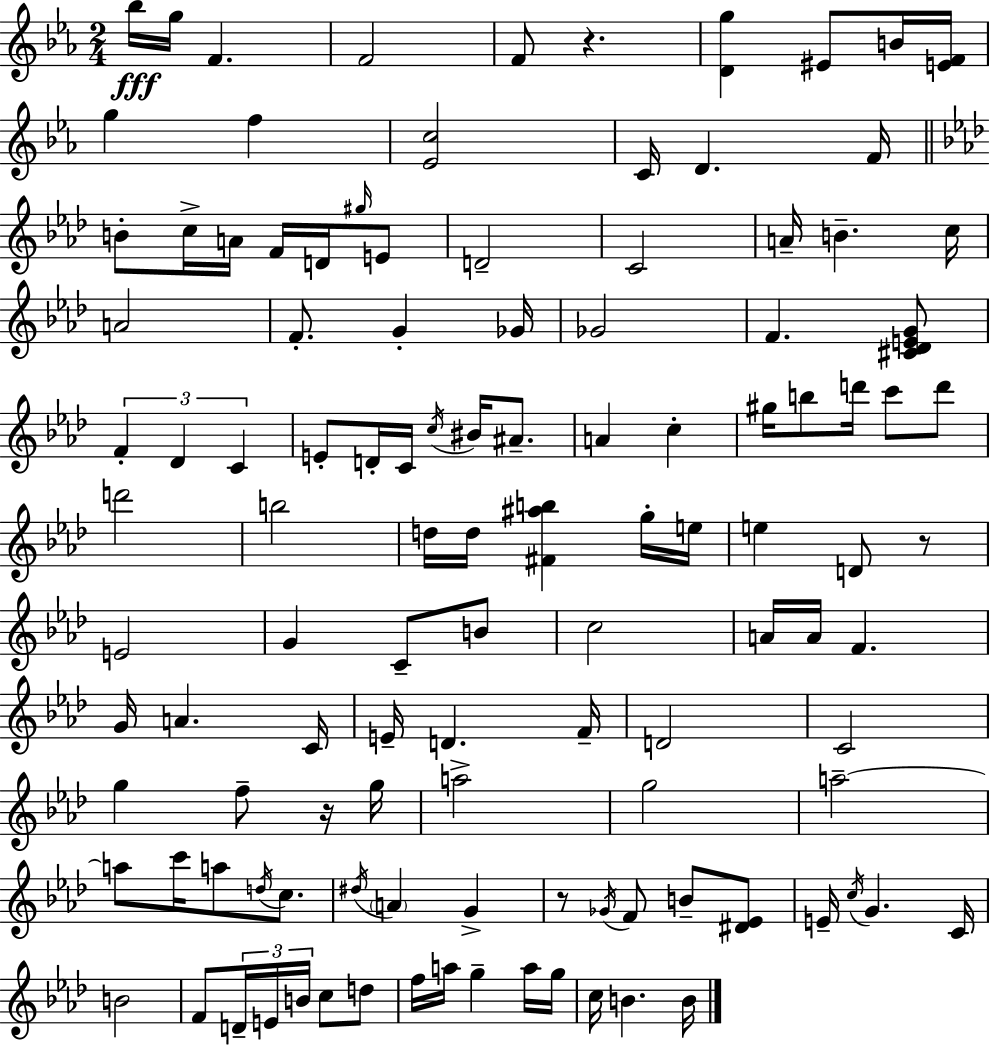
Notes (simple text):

Bb5/s G5/s F4/q. F4/h F4/e R/q. [D4,G5]/q E#4/e B4/s [E4,F4]/s G5/q F5/q [Eb4,C5]/h C4/s D4/q. F4/s B4/e C5/s A4/s F4/s D4/s {G#5/s} E4/e D4/h C4/h A4/s B4/q. C5/s A4/h F4/e. G4/q Gb4/s Gb4/h F4/q. [C#4,Db4,E4,G4]/e 3(F4/q Db4/q C4/q) E4/e D4/s C4/s {C5/s} B#4/s A#4/e. A4/q C5/q G#5/s B5/e D6/s C6/e D6/e D6/h B5/h D5/s D5/s [F#4,A#5,B5]/q G5/s E5/s E5/q D4/e R/e E4/h G4/q C4/e B4/e C5/h A4/s A4/s F4/q. G4/s A4/q. C4/s E4/s D4/q. F4/s D4/h C4/h G5/q F5/e R/s G5/s A5/h G5/h A5/h A5/e C6/s A5/e {D5/s} C5/e. {D#5/s} A4/q G4/q R/e {Gb4/s} F4/e B4/e [D#4,Eb4]/e E4/s {C5/s} G4/q. C4/s B4/h F4/e 3(D4/s E4/s B4/s) C5/e D5/e F5/s A5/s G5/q A5/s G5/s C5/s B4/q. B4/s